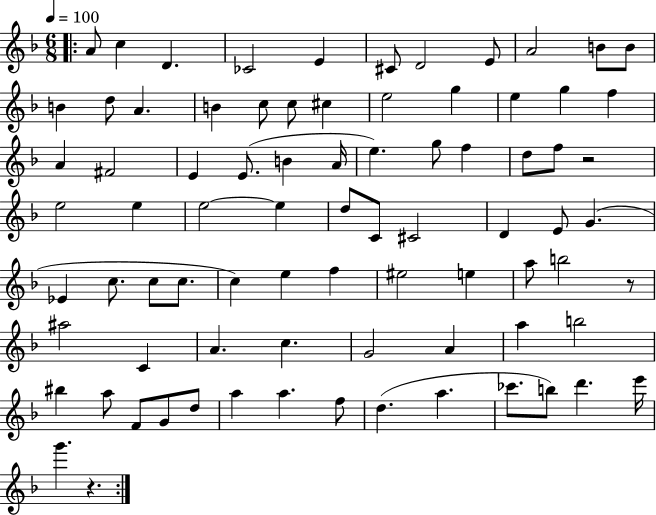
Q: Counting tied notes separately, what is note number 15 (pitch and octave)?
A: B4